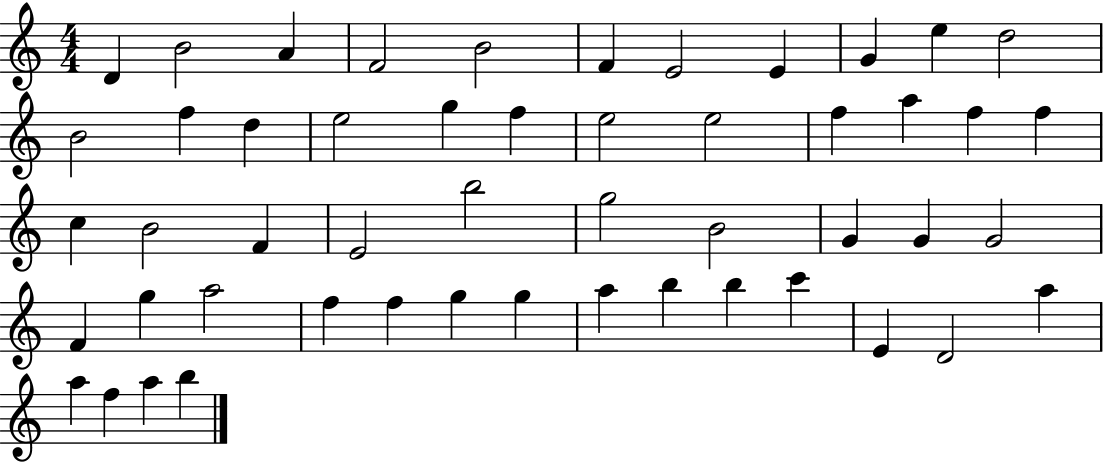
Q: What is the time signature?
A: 4/4